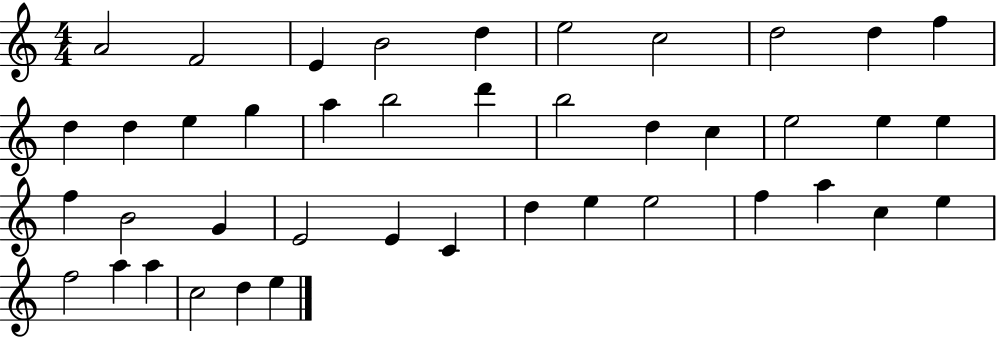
{
  \clef treble
  \numericTimeSignature
  \time 4/4
  \key c \major
  a'2 f'2 | e'4 b'2 d''4 | e''2 c''2 | d''2 d''4 f''4 | \break d''4 d''4 e''4 g''4 | a''4 b''2 d'''4 | b''2 d''4 c''4 | e''2 e''4 e''4 | \break f''4 b'2 g'4 | e'2 e'4 c'4 | d''4 e''4 e''2 | f''4 a''4 c''4 e''4 | \break f''2 a''4 a''4 | c''2 d''4 e''4 | \bar "|."
}